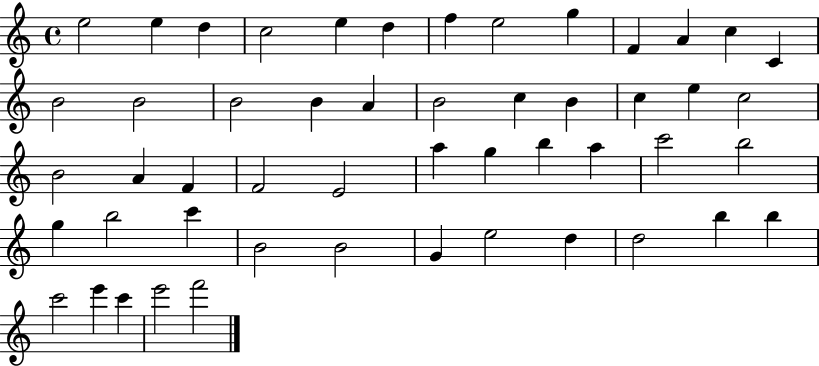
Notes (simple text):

E5/h E5/q D5/q C5/h E5/q D5/q F5/q E5/h G5/q F4/q A4/q C5/q C4/q B4/h B4/h B4/h B4/q A4/q B4/h C5/q B4/q C5/q E5/q C5/h B4/h A4/q F4/q F4/h E4/h A5/q G5/q B5/q A5/q C6/h B5/h G5/q B5/h C6/q B4/h B4/h G4/q E5/h D5/q D5/h B5/q B5/q C6/h E6/q C6/q E6/h F6/h